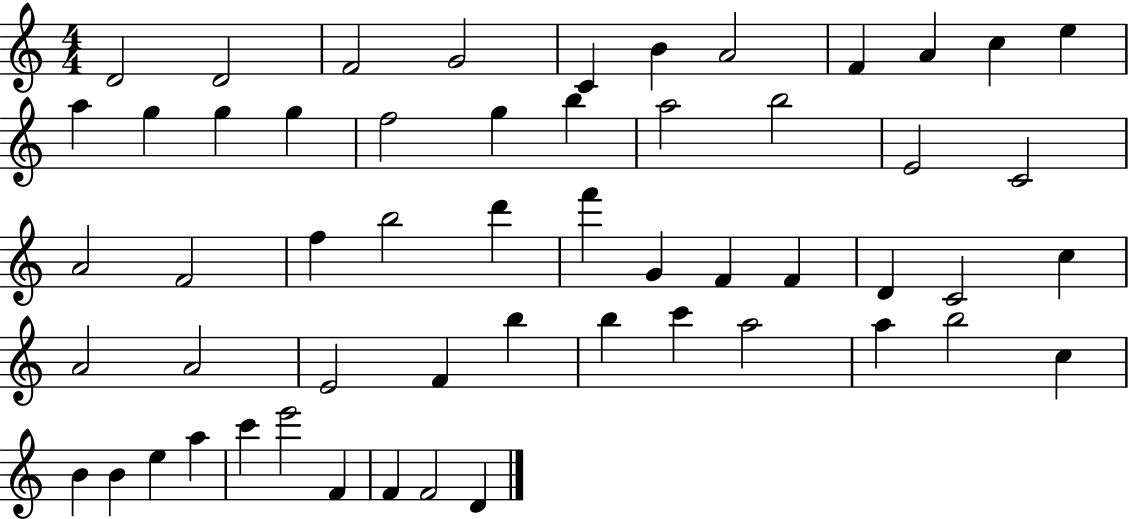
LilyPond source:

{
  \clef treble
  \numericTimeSignature
  \time 4/4
  \key c \major
  d'2 d'2 | f'2 g'2 | c'4 b'4 a'2 | f'4 a'4 c''4 e''4 | \break a''4 g''4 g''4 g''4 | f''2 g''4 b''4 | a''2 b''2 | e'2 c'2 | \break a'2 f'2 | f''4 b''2 d'''4 | f'''4 g'4 f'4 f'4 | d'4 c'2 c''4 | \break a'2 a'2 | e'2 f'4 b''4 | b''4 c'''4 a''2 | a''4 b''2 c''4 | \break b'4 b'4 e''4 a''4 | c'''4 e'''2 f'4 | f'4 f'2 d'4 | \bar "|."
}